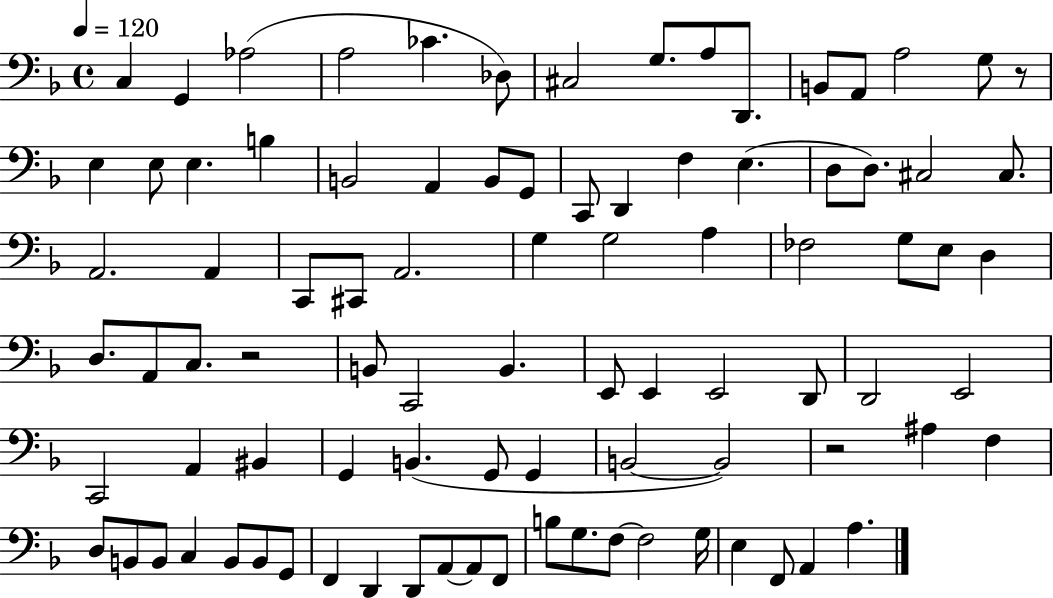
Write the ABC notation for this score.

X:1
T:
M:C
L:1/8
Q:1/4=120
K:F clef=bass
C,2 G,,2 (_A,4 | A,4 _C3 _D,) | ^C,4 G,3/2 A, D,,3/2 | =B,, A,, A,4 G, z |
E,2 E, E,3 =B,2 | =B,,4 A,,2 =B,, G,, | C,, D,,2 F,2 (E,3 | D, D,3/2) ^C,4 ^C,3/2 |
A,,6 A,,2 | C,, ^C,, A,,6 | G,2 G,4 A,2 | _F,4 G, E, D,2 |
D,3/2 A,, C,3/2 z4 | =B,, C,,4 =B,,3 | E,, E,,2 E,,4 D,, | D,,4 E,,4 |
C,,4 A,,2 ^B,,2 | G,,2 (=B,,3 G,, G,,2 | =B,,4- =B,,4) | z4 ^A,2 F,2 |
D, =B,, =B,, C,2 =B,, =B,, G,, | F,,2 D,,2 D,, A,,- A,, F,, | =B, G,3/2 F,- F,4 G,/2 | E,2 F,, A,,2 A,3 |]